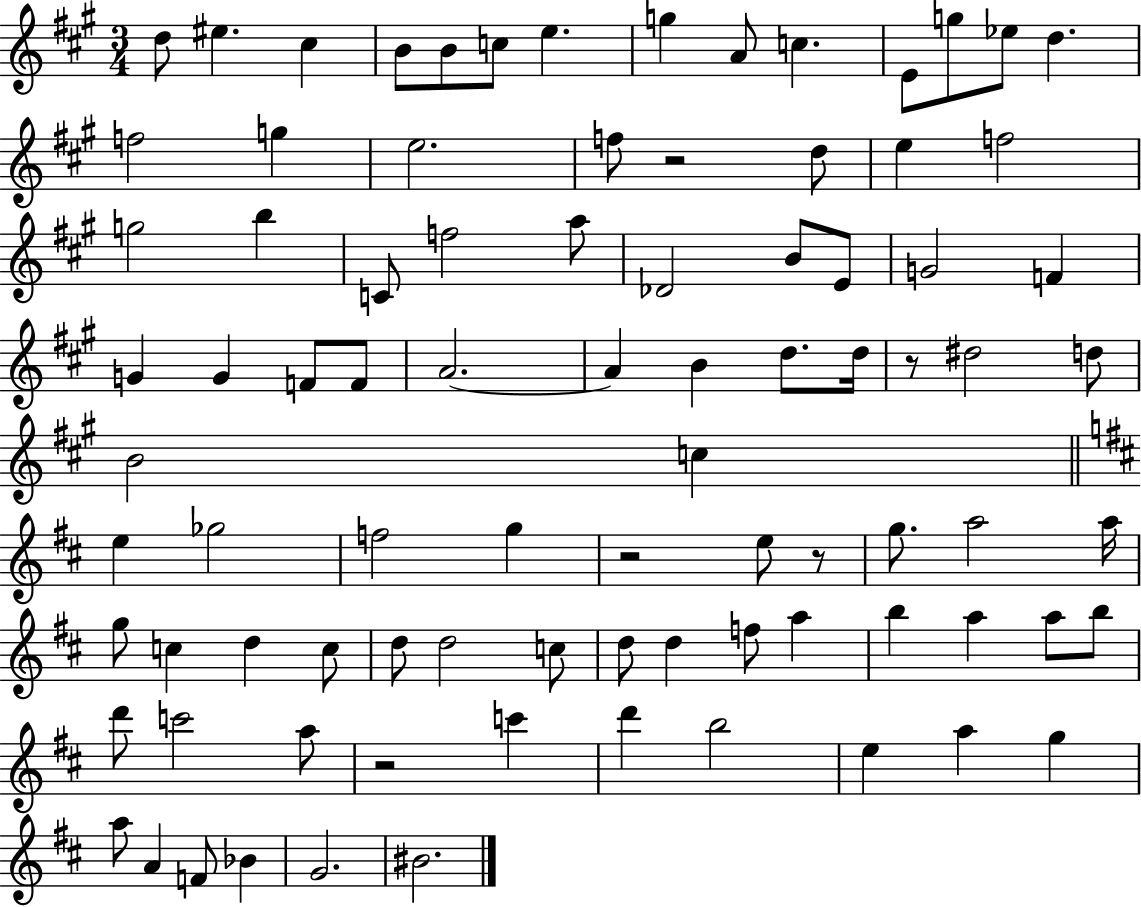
{
  \clef treble
  \numericTimeSignature
  \time 3/4
  \key a \major
  d''8 eis''4. cis''4 | b'8 b'8 c''8 e''4. | g''4 a'8 c''4. | e'8 g''8 ees''8 d''4. | \break f''2 g''4 | e''2. | f''8 r2 d''8 | e''4 f''2 | \break g''2 b''4 | c'8 f''2 a''8 | des'2 b'8 e'8 | g'2 f'4 | \break g'4 g'4 f'8 f'8 | a'2.~ | a'4 b'4 d''8. d''16 | r8 dis''2 d''8 | \break b'2 c''4 | \bar "||" \break \key d \major e''4 ges''2 | f''2 g''4 | r2 e''8 r8 | g''8. a''2 a''16 | \break g''8 c''4 d''4 c''8 | d''8 d''2 c''8 | d''8 d''4 f''8 a''4 | b''4 a''4 a''8 b''8 | \break d'''8 c'''2 a''8 | r2 c'''4 | d'''4 b''2 | e''4 a''4 g''4 | \break a''8 a'4 f'8 bes'4 | g'2. | bis'2. | \bar "|."
}